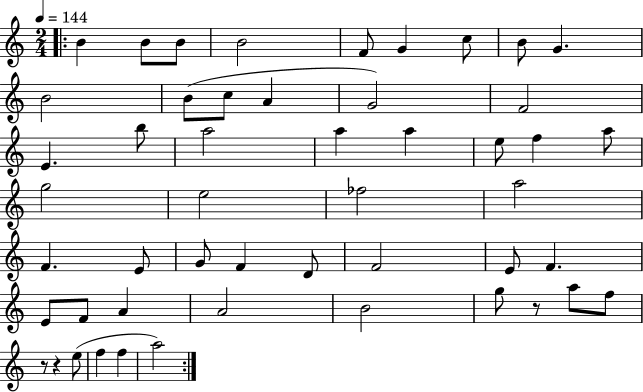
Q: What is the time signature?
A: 2/4